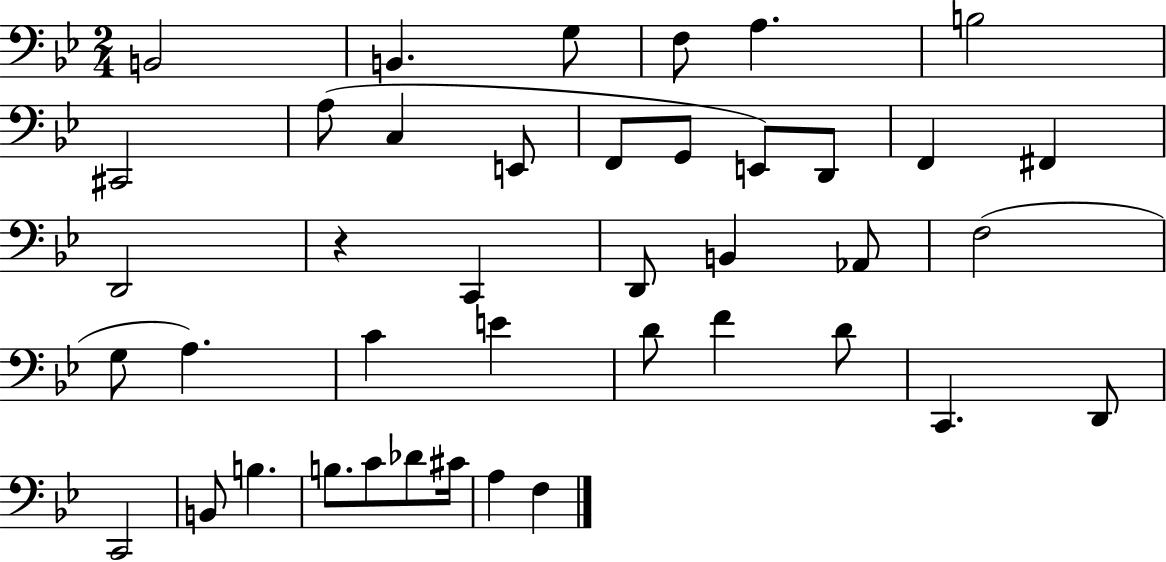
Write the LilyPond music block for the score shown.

{
  \clef bass
  \numericTimeSignature
  \time 2/4
  \key bes \major
  b,2 | b,4. g8 | f8 a4. | b2 | \break cis,2 | a8( c4 e,8 | f,8 g,8 e,8) d,8 | f,4 fis,4 | \break d,2 | r4 c,4 | d,8 b,4 aes,8 | f2( | \break g8 a4.) | c'4 e'4 | d'8 f'4 d'8 | c,4. d,8 | \break c,2 | b,8 b4. | b8. c'8 des'8 cis'16 | a4 f4 | \break \bar "|."
}